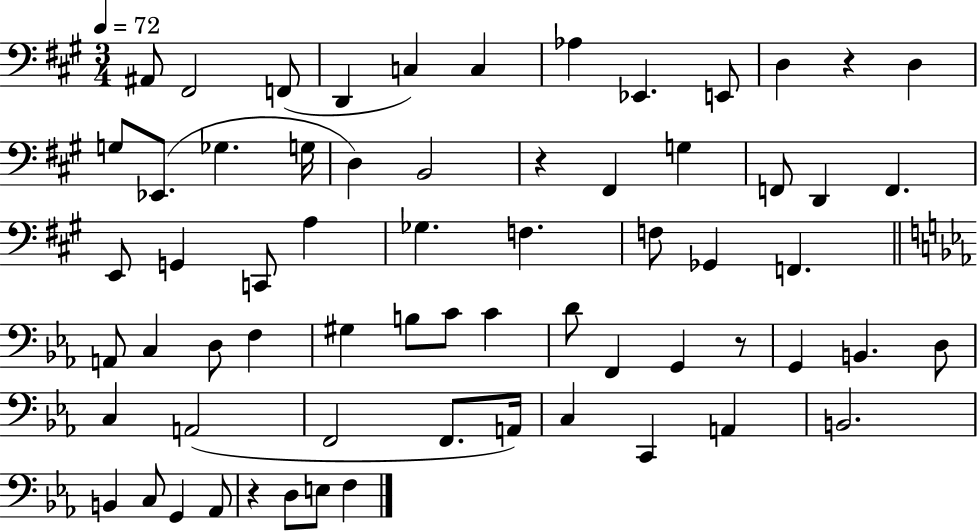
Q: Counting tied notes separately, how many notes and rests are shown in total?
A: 65